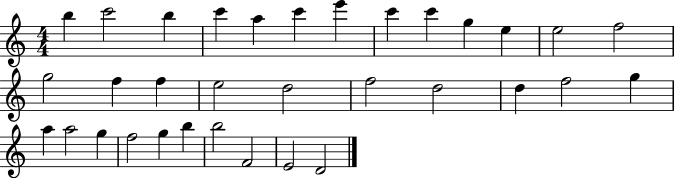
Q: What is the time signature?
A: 4/4